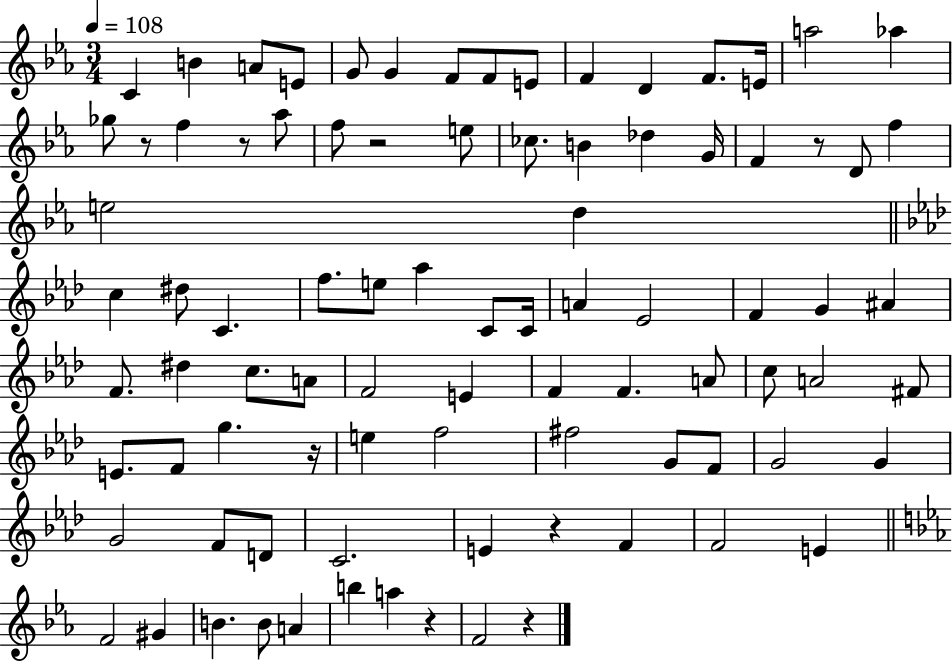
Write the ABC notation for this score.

X:1
T:
M:3/4
L:1/8
Q:1/4=108
K:Eb
C2 =B2 =A =E | G G2 F F =E | F2 D2 F3/2 =E/2 | =a4 _a2 |
_g z f2 z a | f z4 =e | _c3/2 =B2 _d2 G/2 | F2 z D f2 |
=e4 d2 ||
K:Fm
c2 ^d C3 | f3/2 =e a2 C C/2 | =A2 E4 | F2 G2 ^A2 |
F3/2 ^d2 c3/2 =A | F4 =E2 | F2 F3 =A | c =A4 ^F |
=E3/2 F g3 z/2 | =e2 f4 | ^f4 G =F | G4 G2 |
G4 F =D | C6 | =E2 z2 F2 | F4 =E2 ||
K:Cm
F4 ^G2 | =B3 =B =A2 | =b2 =a2 z2 | F4 z2 |]